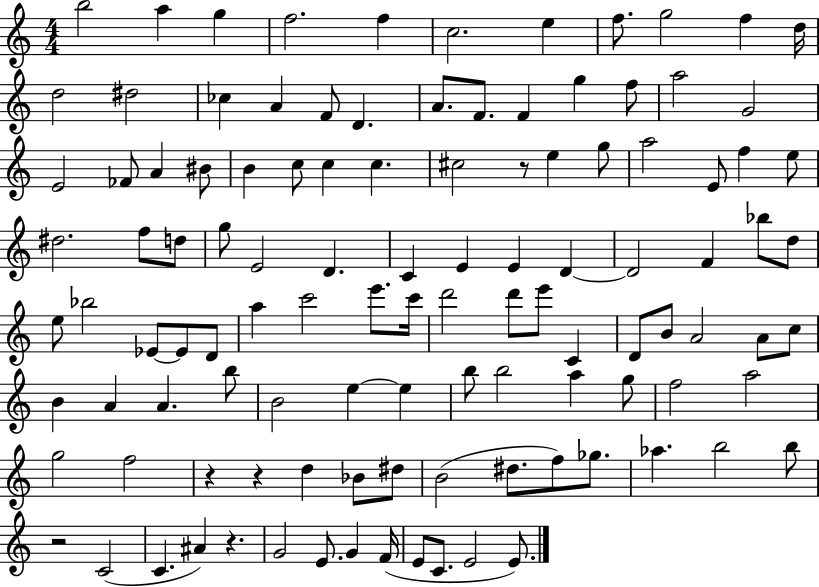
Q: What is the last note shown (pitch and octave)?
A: E4